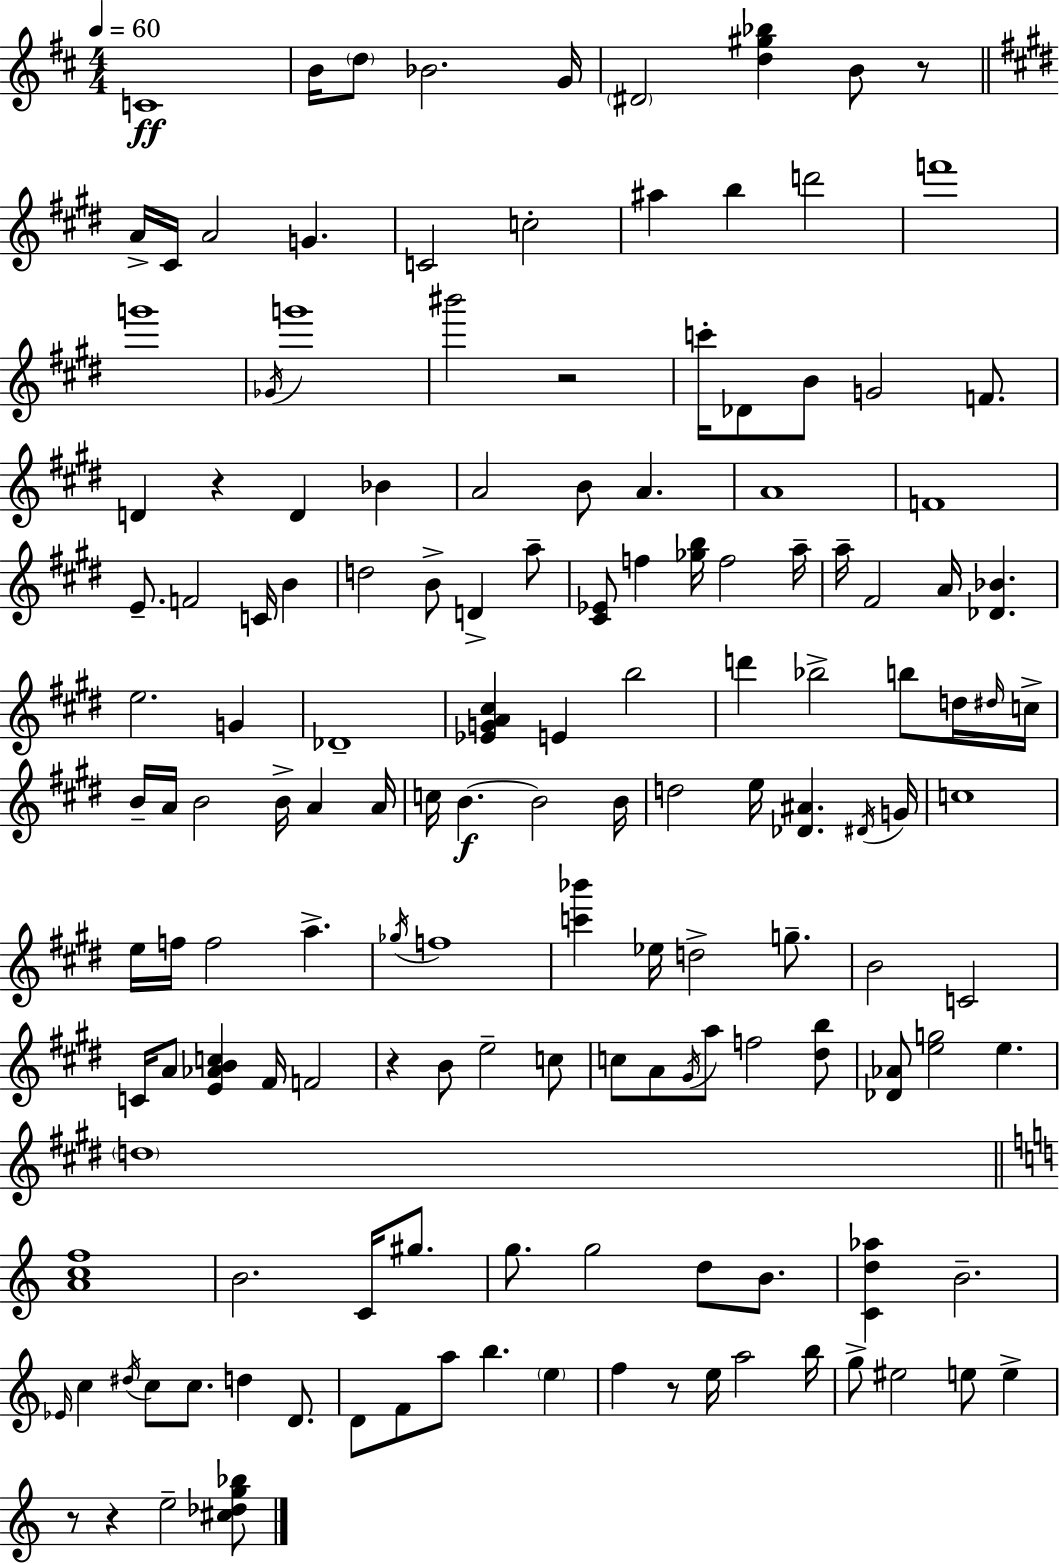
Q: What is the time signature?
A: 4/4